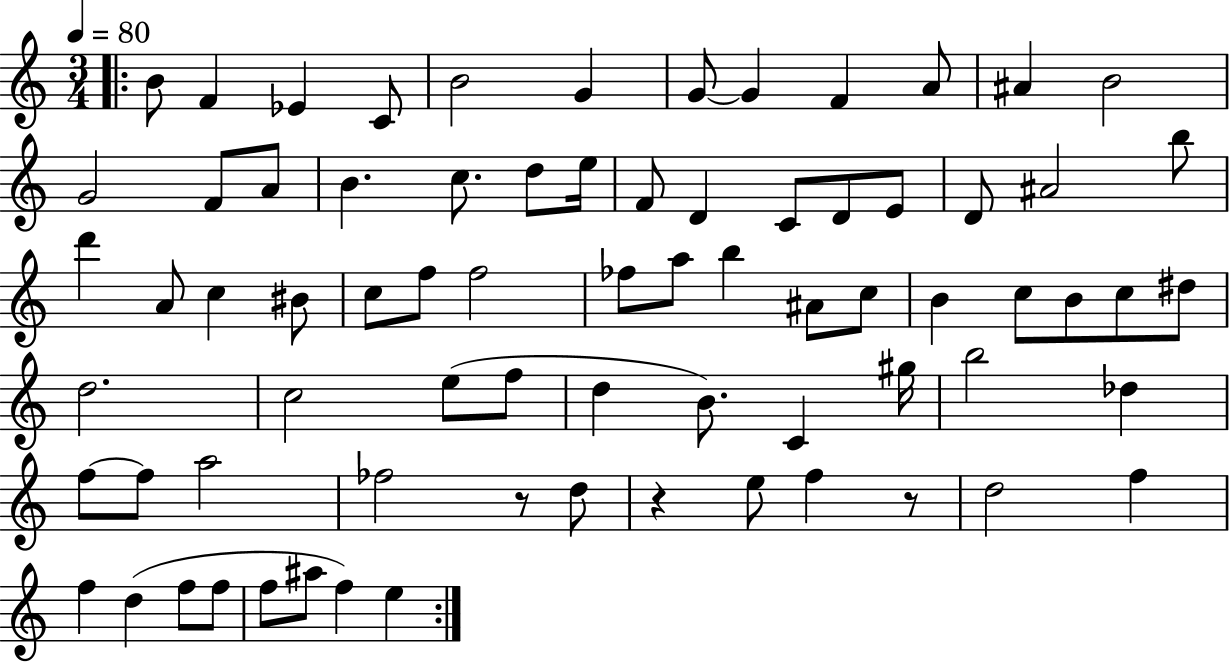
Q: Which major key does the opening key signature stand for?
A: C major